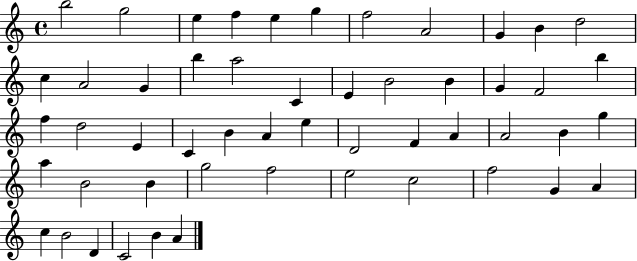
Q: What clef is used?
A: treble